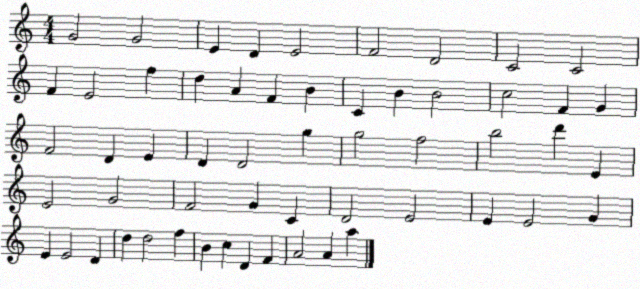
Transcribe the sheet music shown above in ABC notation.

X:1
T:
M:4/4
L:1/8
K:C
G4 G4 | E2 D2 E4 | F4 D4 | C4 C4 |
F2 E4 f2 | d2 A2 F2 B2 | C2 B2 B4 | c4 F2 G2 |
F4 D2 E2 | D2 D4 g2 | g4 f4 | b4 d'2 E2 |
E4 G4 | F4 G2 C2 | D4 E4 | E2 E4 G2 |
E2 E4 D2 | d2 d4 f2 | B2 c2 D2 F2 | A4 A2 a2 |]